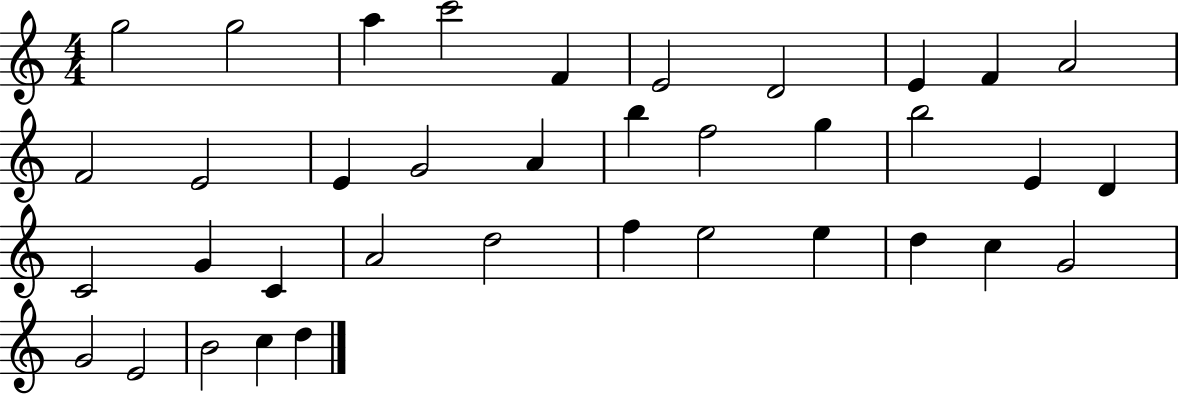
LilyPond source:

{
  \clef treble
  \numericTimeSignature
  \time 4/4
  \key c \major
  g''2 g''2 | a''4 c'''2 f'4 | e'2 d'2 | e'4 f'4 a'2 | \break f'2 e'2 | e'4 g'2 a'4 | b''4 f''2 g''4 | b''2 e'4 d'4 | \break c'2 g'4 c'4 | a'2 d''2 | f''4 e''2 e''4 | d''4 c''4 g'2 | \break g'2 e'2 | b'2 c''4 d''4 | \bar "|."
}